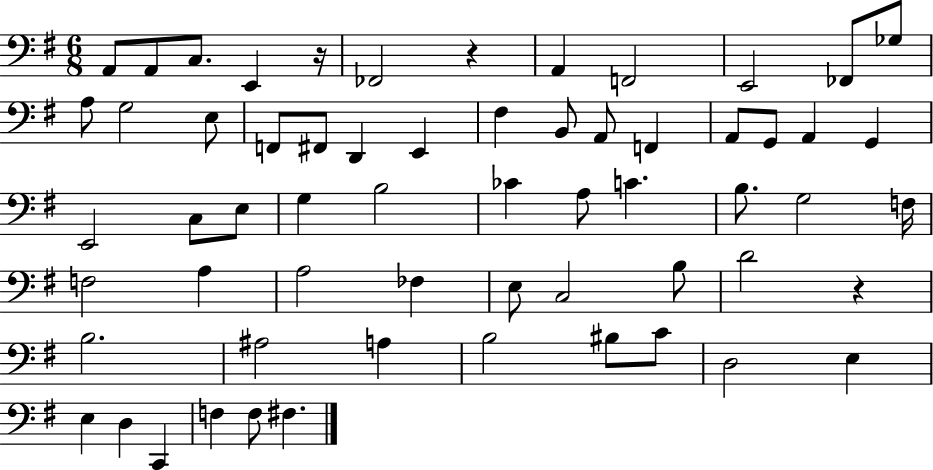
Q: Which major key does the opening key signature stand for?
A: G major